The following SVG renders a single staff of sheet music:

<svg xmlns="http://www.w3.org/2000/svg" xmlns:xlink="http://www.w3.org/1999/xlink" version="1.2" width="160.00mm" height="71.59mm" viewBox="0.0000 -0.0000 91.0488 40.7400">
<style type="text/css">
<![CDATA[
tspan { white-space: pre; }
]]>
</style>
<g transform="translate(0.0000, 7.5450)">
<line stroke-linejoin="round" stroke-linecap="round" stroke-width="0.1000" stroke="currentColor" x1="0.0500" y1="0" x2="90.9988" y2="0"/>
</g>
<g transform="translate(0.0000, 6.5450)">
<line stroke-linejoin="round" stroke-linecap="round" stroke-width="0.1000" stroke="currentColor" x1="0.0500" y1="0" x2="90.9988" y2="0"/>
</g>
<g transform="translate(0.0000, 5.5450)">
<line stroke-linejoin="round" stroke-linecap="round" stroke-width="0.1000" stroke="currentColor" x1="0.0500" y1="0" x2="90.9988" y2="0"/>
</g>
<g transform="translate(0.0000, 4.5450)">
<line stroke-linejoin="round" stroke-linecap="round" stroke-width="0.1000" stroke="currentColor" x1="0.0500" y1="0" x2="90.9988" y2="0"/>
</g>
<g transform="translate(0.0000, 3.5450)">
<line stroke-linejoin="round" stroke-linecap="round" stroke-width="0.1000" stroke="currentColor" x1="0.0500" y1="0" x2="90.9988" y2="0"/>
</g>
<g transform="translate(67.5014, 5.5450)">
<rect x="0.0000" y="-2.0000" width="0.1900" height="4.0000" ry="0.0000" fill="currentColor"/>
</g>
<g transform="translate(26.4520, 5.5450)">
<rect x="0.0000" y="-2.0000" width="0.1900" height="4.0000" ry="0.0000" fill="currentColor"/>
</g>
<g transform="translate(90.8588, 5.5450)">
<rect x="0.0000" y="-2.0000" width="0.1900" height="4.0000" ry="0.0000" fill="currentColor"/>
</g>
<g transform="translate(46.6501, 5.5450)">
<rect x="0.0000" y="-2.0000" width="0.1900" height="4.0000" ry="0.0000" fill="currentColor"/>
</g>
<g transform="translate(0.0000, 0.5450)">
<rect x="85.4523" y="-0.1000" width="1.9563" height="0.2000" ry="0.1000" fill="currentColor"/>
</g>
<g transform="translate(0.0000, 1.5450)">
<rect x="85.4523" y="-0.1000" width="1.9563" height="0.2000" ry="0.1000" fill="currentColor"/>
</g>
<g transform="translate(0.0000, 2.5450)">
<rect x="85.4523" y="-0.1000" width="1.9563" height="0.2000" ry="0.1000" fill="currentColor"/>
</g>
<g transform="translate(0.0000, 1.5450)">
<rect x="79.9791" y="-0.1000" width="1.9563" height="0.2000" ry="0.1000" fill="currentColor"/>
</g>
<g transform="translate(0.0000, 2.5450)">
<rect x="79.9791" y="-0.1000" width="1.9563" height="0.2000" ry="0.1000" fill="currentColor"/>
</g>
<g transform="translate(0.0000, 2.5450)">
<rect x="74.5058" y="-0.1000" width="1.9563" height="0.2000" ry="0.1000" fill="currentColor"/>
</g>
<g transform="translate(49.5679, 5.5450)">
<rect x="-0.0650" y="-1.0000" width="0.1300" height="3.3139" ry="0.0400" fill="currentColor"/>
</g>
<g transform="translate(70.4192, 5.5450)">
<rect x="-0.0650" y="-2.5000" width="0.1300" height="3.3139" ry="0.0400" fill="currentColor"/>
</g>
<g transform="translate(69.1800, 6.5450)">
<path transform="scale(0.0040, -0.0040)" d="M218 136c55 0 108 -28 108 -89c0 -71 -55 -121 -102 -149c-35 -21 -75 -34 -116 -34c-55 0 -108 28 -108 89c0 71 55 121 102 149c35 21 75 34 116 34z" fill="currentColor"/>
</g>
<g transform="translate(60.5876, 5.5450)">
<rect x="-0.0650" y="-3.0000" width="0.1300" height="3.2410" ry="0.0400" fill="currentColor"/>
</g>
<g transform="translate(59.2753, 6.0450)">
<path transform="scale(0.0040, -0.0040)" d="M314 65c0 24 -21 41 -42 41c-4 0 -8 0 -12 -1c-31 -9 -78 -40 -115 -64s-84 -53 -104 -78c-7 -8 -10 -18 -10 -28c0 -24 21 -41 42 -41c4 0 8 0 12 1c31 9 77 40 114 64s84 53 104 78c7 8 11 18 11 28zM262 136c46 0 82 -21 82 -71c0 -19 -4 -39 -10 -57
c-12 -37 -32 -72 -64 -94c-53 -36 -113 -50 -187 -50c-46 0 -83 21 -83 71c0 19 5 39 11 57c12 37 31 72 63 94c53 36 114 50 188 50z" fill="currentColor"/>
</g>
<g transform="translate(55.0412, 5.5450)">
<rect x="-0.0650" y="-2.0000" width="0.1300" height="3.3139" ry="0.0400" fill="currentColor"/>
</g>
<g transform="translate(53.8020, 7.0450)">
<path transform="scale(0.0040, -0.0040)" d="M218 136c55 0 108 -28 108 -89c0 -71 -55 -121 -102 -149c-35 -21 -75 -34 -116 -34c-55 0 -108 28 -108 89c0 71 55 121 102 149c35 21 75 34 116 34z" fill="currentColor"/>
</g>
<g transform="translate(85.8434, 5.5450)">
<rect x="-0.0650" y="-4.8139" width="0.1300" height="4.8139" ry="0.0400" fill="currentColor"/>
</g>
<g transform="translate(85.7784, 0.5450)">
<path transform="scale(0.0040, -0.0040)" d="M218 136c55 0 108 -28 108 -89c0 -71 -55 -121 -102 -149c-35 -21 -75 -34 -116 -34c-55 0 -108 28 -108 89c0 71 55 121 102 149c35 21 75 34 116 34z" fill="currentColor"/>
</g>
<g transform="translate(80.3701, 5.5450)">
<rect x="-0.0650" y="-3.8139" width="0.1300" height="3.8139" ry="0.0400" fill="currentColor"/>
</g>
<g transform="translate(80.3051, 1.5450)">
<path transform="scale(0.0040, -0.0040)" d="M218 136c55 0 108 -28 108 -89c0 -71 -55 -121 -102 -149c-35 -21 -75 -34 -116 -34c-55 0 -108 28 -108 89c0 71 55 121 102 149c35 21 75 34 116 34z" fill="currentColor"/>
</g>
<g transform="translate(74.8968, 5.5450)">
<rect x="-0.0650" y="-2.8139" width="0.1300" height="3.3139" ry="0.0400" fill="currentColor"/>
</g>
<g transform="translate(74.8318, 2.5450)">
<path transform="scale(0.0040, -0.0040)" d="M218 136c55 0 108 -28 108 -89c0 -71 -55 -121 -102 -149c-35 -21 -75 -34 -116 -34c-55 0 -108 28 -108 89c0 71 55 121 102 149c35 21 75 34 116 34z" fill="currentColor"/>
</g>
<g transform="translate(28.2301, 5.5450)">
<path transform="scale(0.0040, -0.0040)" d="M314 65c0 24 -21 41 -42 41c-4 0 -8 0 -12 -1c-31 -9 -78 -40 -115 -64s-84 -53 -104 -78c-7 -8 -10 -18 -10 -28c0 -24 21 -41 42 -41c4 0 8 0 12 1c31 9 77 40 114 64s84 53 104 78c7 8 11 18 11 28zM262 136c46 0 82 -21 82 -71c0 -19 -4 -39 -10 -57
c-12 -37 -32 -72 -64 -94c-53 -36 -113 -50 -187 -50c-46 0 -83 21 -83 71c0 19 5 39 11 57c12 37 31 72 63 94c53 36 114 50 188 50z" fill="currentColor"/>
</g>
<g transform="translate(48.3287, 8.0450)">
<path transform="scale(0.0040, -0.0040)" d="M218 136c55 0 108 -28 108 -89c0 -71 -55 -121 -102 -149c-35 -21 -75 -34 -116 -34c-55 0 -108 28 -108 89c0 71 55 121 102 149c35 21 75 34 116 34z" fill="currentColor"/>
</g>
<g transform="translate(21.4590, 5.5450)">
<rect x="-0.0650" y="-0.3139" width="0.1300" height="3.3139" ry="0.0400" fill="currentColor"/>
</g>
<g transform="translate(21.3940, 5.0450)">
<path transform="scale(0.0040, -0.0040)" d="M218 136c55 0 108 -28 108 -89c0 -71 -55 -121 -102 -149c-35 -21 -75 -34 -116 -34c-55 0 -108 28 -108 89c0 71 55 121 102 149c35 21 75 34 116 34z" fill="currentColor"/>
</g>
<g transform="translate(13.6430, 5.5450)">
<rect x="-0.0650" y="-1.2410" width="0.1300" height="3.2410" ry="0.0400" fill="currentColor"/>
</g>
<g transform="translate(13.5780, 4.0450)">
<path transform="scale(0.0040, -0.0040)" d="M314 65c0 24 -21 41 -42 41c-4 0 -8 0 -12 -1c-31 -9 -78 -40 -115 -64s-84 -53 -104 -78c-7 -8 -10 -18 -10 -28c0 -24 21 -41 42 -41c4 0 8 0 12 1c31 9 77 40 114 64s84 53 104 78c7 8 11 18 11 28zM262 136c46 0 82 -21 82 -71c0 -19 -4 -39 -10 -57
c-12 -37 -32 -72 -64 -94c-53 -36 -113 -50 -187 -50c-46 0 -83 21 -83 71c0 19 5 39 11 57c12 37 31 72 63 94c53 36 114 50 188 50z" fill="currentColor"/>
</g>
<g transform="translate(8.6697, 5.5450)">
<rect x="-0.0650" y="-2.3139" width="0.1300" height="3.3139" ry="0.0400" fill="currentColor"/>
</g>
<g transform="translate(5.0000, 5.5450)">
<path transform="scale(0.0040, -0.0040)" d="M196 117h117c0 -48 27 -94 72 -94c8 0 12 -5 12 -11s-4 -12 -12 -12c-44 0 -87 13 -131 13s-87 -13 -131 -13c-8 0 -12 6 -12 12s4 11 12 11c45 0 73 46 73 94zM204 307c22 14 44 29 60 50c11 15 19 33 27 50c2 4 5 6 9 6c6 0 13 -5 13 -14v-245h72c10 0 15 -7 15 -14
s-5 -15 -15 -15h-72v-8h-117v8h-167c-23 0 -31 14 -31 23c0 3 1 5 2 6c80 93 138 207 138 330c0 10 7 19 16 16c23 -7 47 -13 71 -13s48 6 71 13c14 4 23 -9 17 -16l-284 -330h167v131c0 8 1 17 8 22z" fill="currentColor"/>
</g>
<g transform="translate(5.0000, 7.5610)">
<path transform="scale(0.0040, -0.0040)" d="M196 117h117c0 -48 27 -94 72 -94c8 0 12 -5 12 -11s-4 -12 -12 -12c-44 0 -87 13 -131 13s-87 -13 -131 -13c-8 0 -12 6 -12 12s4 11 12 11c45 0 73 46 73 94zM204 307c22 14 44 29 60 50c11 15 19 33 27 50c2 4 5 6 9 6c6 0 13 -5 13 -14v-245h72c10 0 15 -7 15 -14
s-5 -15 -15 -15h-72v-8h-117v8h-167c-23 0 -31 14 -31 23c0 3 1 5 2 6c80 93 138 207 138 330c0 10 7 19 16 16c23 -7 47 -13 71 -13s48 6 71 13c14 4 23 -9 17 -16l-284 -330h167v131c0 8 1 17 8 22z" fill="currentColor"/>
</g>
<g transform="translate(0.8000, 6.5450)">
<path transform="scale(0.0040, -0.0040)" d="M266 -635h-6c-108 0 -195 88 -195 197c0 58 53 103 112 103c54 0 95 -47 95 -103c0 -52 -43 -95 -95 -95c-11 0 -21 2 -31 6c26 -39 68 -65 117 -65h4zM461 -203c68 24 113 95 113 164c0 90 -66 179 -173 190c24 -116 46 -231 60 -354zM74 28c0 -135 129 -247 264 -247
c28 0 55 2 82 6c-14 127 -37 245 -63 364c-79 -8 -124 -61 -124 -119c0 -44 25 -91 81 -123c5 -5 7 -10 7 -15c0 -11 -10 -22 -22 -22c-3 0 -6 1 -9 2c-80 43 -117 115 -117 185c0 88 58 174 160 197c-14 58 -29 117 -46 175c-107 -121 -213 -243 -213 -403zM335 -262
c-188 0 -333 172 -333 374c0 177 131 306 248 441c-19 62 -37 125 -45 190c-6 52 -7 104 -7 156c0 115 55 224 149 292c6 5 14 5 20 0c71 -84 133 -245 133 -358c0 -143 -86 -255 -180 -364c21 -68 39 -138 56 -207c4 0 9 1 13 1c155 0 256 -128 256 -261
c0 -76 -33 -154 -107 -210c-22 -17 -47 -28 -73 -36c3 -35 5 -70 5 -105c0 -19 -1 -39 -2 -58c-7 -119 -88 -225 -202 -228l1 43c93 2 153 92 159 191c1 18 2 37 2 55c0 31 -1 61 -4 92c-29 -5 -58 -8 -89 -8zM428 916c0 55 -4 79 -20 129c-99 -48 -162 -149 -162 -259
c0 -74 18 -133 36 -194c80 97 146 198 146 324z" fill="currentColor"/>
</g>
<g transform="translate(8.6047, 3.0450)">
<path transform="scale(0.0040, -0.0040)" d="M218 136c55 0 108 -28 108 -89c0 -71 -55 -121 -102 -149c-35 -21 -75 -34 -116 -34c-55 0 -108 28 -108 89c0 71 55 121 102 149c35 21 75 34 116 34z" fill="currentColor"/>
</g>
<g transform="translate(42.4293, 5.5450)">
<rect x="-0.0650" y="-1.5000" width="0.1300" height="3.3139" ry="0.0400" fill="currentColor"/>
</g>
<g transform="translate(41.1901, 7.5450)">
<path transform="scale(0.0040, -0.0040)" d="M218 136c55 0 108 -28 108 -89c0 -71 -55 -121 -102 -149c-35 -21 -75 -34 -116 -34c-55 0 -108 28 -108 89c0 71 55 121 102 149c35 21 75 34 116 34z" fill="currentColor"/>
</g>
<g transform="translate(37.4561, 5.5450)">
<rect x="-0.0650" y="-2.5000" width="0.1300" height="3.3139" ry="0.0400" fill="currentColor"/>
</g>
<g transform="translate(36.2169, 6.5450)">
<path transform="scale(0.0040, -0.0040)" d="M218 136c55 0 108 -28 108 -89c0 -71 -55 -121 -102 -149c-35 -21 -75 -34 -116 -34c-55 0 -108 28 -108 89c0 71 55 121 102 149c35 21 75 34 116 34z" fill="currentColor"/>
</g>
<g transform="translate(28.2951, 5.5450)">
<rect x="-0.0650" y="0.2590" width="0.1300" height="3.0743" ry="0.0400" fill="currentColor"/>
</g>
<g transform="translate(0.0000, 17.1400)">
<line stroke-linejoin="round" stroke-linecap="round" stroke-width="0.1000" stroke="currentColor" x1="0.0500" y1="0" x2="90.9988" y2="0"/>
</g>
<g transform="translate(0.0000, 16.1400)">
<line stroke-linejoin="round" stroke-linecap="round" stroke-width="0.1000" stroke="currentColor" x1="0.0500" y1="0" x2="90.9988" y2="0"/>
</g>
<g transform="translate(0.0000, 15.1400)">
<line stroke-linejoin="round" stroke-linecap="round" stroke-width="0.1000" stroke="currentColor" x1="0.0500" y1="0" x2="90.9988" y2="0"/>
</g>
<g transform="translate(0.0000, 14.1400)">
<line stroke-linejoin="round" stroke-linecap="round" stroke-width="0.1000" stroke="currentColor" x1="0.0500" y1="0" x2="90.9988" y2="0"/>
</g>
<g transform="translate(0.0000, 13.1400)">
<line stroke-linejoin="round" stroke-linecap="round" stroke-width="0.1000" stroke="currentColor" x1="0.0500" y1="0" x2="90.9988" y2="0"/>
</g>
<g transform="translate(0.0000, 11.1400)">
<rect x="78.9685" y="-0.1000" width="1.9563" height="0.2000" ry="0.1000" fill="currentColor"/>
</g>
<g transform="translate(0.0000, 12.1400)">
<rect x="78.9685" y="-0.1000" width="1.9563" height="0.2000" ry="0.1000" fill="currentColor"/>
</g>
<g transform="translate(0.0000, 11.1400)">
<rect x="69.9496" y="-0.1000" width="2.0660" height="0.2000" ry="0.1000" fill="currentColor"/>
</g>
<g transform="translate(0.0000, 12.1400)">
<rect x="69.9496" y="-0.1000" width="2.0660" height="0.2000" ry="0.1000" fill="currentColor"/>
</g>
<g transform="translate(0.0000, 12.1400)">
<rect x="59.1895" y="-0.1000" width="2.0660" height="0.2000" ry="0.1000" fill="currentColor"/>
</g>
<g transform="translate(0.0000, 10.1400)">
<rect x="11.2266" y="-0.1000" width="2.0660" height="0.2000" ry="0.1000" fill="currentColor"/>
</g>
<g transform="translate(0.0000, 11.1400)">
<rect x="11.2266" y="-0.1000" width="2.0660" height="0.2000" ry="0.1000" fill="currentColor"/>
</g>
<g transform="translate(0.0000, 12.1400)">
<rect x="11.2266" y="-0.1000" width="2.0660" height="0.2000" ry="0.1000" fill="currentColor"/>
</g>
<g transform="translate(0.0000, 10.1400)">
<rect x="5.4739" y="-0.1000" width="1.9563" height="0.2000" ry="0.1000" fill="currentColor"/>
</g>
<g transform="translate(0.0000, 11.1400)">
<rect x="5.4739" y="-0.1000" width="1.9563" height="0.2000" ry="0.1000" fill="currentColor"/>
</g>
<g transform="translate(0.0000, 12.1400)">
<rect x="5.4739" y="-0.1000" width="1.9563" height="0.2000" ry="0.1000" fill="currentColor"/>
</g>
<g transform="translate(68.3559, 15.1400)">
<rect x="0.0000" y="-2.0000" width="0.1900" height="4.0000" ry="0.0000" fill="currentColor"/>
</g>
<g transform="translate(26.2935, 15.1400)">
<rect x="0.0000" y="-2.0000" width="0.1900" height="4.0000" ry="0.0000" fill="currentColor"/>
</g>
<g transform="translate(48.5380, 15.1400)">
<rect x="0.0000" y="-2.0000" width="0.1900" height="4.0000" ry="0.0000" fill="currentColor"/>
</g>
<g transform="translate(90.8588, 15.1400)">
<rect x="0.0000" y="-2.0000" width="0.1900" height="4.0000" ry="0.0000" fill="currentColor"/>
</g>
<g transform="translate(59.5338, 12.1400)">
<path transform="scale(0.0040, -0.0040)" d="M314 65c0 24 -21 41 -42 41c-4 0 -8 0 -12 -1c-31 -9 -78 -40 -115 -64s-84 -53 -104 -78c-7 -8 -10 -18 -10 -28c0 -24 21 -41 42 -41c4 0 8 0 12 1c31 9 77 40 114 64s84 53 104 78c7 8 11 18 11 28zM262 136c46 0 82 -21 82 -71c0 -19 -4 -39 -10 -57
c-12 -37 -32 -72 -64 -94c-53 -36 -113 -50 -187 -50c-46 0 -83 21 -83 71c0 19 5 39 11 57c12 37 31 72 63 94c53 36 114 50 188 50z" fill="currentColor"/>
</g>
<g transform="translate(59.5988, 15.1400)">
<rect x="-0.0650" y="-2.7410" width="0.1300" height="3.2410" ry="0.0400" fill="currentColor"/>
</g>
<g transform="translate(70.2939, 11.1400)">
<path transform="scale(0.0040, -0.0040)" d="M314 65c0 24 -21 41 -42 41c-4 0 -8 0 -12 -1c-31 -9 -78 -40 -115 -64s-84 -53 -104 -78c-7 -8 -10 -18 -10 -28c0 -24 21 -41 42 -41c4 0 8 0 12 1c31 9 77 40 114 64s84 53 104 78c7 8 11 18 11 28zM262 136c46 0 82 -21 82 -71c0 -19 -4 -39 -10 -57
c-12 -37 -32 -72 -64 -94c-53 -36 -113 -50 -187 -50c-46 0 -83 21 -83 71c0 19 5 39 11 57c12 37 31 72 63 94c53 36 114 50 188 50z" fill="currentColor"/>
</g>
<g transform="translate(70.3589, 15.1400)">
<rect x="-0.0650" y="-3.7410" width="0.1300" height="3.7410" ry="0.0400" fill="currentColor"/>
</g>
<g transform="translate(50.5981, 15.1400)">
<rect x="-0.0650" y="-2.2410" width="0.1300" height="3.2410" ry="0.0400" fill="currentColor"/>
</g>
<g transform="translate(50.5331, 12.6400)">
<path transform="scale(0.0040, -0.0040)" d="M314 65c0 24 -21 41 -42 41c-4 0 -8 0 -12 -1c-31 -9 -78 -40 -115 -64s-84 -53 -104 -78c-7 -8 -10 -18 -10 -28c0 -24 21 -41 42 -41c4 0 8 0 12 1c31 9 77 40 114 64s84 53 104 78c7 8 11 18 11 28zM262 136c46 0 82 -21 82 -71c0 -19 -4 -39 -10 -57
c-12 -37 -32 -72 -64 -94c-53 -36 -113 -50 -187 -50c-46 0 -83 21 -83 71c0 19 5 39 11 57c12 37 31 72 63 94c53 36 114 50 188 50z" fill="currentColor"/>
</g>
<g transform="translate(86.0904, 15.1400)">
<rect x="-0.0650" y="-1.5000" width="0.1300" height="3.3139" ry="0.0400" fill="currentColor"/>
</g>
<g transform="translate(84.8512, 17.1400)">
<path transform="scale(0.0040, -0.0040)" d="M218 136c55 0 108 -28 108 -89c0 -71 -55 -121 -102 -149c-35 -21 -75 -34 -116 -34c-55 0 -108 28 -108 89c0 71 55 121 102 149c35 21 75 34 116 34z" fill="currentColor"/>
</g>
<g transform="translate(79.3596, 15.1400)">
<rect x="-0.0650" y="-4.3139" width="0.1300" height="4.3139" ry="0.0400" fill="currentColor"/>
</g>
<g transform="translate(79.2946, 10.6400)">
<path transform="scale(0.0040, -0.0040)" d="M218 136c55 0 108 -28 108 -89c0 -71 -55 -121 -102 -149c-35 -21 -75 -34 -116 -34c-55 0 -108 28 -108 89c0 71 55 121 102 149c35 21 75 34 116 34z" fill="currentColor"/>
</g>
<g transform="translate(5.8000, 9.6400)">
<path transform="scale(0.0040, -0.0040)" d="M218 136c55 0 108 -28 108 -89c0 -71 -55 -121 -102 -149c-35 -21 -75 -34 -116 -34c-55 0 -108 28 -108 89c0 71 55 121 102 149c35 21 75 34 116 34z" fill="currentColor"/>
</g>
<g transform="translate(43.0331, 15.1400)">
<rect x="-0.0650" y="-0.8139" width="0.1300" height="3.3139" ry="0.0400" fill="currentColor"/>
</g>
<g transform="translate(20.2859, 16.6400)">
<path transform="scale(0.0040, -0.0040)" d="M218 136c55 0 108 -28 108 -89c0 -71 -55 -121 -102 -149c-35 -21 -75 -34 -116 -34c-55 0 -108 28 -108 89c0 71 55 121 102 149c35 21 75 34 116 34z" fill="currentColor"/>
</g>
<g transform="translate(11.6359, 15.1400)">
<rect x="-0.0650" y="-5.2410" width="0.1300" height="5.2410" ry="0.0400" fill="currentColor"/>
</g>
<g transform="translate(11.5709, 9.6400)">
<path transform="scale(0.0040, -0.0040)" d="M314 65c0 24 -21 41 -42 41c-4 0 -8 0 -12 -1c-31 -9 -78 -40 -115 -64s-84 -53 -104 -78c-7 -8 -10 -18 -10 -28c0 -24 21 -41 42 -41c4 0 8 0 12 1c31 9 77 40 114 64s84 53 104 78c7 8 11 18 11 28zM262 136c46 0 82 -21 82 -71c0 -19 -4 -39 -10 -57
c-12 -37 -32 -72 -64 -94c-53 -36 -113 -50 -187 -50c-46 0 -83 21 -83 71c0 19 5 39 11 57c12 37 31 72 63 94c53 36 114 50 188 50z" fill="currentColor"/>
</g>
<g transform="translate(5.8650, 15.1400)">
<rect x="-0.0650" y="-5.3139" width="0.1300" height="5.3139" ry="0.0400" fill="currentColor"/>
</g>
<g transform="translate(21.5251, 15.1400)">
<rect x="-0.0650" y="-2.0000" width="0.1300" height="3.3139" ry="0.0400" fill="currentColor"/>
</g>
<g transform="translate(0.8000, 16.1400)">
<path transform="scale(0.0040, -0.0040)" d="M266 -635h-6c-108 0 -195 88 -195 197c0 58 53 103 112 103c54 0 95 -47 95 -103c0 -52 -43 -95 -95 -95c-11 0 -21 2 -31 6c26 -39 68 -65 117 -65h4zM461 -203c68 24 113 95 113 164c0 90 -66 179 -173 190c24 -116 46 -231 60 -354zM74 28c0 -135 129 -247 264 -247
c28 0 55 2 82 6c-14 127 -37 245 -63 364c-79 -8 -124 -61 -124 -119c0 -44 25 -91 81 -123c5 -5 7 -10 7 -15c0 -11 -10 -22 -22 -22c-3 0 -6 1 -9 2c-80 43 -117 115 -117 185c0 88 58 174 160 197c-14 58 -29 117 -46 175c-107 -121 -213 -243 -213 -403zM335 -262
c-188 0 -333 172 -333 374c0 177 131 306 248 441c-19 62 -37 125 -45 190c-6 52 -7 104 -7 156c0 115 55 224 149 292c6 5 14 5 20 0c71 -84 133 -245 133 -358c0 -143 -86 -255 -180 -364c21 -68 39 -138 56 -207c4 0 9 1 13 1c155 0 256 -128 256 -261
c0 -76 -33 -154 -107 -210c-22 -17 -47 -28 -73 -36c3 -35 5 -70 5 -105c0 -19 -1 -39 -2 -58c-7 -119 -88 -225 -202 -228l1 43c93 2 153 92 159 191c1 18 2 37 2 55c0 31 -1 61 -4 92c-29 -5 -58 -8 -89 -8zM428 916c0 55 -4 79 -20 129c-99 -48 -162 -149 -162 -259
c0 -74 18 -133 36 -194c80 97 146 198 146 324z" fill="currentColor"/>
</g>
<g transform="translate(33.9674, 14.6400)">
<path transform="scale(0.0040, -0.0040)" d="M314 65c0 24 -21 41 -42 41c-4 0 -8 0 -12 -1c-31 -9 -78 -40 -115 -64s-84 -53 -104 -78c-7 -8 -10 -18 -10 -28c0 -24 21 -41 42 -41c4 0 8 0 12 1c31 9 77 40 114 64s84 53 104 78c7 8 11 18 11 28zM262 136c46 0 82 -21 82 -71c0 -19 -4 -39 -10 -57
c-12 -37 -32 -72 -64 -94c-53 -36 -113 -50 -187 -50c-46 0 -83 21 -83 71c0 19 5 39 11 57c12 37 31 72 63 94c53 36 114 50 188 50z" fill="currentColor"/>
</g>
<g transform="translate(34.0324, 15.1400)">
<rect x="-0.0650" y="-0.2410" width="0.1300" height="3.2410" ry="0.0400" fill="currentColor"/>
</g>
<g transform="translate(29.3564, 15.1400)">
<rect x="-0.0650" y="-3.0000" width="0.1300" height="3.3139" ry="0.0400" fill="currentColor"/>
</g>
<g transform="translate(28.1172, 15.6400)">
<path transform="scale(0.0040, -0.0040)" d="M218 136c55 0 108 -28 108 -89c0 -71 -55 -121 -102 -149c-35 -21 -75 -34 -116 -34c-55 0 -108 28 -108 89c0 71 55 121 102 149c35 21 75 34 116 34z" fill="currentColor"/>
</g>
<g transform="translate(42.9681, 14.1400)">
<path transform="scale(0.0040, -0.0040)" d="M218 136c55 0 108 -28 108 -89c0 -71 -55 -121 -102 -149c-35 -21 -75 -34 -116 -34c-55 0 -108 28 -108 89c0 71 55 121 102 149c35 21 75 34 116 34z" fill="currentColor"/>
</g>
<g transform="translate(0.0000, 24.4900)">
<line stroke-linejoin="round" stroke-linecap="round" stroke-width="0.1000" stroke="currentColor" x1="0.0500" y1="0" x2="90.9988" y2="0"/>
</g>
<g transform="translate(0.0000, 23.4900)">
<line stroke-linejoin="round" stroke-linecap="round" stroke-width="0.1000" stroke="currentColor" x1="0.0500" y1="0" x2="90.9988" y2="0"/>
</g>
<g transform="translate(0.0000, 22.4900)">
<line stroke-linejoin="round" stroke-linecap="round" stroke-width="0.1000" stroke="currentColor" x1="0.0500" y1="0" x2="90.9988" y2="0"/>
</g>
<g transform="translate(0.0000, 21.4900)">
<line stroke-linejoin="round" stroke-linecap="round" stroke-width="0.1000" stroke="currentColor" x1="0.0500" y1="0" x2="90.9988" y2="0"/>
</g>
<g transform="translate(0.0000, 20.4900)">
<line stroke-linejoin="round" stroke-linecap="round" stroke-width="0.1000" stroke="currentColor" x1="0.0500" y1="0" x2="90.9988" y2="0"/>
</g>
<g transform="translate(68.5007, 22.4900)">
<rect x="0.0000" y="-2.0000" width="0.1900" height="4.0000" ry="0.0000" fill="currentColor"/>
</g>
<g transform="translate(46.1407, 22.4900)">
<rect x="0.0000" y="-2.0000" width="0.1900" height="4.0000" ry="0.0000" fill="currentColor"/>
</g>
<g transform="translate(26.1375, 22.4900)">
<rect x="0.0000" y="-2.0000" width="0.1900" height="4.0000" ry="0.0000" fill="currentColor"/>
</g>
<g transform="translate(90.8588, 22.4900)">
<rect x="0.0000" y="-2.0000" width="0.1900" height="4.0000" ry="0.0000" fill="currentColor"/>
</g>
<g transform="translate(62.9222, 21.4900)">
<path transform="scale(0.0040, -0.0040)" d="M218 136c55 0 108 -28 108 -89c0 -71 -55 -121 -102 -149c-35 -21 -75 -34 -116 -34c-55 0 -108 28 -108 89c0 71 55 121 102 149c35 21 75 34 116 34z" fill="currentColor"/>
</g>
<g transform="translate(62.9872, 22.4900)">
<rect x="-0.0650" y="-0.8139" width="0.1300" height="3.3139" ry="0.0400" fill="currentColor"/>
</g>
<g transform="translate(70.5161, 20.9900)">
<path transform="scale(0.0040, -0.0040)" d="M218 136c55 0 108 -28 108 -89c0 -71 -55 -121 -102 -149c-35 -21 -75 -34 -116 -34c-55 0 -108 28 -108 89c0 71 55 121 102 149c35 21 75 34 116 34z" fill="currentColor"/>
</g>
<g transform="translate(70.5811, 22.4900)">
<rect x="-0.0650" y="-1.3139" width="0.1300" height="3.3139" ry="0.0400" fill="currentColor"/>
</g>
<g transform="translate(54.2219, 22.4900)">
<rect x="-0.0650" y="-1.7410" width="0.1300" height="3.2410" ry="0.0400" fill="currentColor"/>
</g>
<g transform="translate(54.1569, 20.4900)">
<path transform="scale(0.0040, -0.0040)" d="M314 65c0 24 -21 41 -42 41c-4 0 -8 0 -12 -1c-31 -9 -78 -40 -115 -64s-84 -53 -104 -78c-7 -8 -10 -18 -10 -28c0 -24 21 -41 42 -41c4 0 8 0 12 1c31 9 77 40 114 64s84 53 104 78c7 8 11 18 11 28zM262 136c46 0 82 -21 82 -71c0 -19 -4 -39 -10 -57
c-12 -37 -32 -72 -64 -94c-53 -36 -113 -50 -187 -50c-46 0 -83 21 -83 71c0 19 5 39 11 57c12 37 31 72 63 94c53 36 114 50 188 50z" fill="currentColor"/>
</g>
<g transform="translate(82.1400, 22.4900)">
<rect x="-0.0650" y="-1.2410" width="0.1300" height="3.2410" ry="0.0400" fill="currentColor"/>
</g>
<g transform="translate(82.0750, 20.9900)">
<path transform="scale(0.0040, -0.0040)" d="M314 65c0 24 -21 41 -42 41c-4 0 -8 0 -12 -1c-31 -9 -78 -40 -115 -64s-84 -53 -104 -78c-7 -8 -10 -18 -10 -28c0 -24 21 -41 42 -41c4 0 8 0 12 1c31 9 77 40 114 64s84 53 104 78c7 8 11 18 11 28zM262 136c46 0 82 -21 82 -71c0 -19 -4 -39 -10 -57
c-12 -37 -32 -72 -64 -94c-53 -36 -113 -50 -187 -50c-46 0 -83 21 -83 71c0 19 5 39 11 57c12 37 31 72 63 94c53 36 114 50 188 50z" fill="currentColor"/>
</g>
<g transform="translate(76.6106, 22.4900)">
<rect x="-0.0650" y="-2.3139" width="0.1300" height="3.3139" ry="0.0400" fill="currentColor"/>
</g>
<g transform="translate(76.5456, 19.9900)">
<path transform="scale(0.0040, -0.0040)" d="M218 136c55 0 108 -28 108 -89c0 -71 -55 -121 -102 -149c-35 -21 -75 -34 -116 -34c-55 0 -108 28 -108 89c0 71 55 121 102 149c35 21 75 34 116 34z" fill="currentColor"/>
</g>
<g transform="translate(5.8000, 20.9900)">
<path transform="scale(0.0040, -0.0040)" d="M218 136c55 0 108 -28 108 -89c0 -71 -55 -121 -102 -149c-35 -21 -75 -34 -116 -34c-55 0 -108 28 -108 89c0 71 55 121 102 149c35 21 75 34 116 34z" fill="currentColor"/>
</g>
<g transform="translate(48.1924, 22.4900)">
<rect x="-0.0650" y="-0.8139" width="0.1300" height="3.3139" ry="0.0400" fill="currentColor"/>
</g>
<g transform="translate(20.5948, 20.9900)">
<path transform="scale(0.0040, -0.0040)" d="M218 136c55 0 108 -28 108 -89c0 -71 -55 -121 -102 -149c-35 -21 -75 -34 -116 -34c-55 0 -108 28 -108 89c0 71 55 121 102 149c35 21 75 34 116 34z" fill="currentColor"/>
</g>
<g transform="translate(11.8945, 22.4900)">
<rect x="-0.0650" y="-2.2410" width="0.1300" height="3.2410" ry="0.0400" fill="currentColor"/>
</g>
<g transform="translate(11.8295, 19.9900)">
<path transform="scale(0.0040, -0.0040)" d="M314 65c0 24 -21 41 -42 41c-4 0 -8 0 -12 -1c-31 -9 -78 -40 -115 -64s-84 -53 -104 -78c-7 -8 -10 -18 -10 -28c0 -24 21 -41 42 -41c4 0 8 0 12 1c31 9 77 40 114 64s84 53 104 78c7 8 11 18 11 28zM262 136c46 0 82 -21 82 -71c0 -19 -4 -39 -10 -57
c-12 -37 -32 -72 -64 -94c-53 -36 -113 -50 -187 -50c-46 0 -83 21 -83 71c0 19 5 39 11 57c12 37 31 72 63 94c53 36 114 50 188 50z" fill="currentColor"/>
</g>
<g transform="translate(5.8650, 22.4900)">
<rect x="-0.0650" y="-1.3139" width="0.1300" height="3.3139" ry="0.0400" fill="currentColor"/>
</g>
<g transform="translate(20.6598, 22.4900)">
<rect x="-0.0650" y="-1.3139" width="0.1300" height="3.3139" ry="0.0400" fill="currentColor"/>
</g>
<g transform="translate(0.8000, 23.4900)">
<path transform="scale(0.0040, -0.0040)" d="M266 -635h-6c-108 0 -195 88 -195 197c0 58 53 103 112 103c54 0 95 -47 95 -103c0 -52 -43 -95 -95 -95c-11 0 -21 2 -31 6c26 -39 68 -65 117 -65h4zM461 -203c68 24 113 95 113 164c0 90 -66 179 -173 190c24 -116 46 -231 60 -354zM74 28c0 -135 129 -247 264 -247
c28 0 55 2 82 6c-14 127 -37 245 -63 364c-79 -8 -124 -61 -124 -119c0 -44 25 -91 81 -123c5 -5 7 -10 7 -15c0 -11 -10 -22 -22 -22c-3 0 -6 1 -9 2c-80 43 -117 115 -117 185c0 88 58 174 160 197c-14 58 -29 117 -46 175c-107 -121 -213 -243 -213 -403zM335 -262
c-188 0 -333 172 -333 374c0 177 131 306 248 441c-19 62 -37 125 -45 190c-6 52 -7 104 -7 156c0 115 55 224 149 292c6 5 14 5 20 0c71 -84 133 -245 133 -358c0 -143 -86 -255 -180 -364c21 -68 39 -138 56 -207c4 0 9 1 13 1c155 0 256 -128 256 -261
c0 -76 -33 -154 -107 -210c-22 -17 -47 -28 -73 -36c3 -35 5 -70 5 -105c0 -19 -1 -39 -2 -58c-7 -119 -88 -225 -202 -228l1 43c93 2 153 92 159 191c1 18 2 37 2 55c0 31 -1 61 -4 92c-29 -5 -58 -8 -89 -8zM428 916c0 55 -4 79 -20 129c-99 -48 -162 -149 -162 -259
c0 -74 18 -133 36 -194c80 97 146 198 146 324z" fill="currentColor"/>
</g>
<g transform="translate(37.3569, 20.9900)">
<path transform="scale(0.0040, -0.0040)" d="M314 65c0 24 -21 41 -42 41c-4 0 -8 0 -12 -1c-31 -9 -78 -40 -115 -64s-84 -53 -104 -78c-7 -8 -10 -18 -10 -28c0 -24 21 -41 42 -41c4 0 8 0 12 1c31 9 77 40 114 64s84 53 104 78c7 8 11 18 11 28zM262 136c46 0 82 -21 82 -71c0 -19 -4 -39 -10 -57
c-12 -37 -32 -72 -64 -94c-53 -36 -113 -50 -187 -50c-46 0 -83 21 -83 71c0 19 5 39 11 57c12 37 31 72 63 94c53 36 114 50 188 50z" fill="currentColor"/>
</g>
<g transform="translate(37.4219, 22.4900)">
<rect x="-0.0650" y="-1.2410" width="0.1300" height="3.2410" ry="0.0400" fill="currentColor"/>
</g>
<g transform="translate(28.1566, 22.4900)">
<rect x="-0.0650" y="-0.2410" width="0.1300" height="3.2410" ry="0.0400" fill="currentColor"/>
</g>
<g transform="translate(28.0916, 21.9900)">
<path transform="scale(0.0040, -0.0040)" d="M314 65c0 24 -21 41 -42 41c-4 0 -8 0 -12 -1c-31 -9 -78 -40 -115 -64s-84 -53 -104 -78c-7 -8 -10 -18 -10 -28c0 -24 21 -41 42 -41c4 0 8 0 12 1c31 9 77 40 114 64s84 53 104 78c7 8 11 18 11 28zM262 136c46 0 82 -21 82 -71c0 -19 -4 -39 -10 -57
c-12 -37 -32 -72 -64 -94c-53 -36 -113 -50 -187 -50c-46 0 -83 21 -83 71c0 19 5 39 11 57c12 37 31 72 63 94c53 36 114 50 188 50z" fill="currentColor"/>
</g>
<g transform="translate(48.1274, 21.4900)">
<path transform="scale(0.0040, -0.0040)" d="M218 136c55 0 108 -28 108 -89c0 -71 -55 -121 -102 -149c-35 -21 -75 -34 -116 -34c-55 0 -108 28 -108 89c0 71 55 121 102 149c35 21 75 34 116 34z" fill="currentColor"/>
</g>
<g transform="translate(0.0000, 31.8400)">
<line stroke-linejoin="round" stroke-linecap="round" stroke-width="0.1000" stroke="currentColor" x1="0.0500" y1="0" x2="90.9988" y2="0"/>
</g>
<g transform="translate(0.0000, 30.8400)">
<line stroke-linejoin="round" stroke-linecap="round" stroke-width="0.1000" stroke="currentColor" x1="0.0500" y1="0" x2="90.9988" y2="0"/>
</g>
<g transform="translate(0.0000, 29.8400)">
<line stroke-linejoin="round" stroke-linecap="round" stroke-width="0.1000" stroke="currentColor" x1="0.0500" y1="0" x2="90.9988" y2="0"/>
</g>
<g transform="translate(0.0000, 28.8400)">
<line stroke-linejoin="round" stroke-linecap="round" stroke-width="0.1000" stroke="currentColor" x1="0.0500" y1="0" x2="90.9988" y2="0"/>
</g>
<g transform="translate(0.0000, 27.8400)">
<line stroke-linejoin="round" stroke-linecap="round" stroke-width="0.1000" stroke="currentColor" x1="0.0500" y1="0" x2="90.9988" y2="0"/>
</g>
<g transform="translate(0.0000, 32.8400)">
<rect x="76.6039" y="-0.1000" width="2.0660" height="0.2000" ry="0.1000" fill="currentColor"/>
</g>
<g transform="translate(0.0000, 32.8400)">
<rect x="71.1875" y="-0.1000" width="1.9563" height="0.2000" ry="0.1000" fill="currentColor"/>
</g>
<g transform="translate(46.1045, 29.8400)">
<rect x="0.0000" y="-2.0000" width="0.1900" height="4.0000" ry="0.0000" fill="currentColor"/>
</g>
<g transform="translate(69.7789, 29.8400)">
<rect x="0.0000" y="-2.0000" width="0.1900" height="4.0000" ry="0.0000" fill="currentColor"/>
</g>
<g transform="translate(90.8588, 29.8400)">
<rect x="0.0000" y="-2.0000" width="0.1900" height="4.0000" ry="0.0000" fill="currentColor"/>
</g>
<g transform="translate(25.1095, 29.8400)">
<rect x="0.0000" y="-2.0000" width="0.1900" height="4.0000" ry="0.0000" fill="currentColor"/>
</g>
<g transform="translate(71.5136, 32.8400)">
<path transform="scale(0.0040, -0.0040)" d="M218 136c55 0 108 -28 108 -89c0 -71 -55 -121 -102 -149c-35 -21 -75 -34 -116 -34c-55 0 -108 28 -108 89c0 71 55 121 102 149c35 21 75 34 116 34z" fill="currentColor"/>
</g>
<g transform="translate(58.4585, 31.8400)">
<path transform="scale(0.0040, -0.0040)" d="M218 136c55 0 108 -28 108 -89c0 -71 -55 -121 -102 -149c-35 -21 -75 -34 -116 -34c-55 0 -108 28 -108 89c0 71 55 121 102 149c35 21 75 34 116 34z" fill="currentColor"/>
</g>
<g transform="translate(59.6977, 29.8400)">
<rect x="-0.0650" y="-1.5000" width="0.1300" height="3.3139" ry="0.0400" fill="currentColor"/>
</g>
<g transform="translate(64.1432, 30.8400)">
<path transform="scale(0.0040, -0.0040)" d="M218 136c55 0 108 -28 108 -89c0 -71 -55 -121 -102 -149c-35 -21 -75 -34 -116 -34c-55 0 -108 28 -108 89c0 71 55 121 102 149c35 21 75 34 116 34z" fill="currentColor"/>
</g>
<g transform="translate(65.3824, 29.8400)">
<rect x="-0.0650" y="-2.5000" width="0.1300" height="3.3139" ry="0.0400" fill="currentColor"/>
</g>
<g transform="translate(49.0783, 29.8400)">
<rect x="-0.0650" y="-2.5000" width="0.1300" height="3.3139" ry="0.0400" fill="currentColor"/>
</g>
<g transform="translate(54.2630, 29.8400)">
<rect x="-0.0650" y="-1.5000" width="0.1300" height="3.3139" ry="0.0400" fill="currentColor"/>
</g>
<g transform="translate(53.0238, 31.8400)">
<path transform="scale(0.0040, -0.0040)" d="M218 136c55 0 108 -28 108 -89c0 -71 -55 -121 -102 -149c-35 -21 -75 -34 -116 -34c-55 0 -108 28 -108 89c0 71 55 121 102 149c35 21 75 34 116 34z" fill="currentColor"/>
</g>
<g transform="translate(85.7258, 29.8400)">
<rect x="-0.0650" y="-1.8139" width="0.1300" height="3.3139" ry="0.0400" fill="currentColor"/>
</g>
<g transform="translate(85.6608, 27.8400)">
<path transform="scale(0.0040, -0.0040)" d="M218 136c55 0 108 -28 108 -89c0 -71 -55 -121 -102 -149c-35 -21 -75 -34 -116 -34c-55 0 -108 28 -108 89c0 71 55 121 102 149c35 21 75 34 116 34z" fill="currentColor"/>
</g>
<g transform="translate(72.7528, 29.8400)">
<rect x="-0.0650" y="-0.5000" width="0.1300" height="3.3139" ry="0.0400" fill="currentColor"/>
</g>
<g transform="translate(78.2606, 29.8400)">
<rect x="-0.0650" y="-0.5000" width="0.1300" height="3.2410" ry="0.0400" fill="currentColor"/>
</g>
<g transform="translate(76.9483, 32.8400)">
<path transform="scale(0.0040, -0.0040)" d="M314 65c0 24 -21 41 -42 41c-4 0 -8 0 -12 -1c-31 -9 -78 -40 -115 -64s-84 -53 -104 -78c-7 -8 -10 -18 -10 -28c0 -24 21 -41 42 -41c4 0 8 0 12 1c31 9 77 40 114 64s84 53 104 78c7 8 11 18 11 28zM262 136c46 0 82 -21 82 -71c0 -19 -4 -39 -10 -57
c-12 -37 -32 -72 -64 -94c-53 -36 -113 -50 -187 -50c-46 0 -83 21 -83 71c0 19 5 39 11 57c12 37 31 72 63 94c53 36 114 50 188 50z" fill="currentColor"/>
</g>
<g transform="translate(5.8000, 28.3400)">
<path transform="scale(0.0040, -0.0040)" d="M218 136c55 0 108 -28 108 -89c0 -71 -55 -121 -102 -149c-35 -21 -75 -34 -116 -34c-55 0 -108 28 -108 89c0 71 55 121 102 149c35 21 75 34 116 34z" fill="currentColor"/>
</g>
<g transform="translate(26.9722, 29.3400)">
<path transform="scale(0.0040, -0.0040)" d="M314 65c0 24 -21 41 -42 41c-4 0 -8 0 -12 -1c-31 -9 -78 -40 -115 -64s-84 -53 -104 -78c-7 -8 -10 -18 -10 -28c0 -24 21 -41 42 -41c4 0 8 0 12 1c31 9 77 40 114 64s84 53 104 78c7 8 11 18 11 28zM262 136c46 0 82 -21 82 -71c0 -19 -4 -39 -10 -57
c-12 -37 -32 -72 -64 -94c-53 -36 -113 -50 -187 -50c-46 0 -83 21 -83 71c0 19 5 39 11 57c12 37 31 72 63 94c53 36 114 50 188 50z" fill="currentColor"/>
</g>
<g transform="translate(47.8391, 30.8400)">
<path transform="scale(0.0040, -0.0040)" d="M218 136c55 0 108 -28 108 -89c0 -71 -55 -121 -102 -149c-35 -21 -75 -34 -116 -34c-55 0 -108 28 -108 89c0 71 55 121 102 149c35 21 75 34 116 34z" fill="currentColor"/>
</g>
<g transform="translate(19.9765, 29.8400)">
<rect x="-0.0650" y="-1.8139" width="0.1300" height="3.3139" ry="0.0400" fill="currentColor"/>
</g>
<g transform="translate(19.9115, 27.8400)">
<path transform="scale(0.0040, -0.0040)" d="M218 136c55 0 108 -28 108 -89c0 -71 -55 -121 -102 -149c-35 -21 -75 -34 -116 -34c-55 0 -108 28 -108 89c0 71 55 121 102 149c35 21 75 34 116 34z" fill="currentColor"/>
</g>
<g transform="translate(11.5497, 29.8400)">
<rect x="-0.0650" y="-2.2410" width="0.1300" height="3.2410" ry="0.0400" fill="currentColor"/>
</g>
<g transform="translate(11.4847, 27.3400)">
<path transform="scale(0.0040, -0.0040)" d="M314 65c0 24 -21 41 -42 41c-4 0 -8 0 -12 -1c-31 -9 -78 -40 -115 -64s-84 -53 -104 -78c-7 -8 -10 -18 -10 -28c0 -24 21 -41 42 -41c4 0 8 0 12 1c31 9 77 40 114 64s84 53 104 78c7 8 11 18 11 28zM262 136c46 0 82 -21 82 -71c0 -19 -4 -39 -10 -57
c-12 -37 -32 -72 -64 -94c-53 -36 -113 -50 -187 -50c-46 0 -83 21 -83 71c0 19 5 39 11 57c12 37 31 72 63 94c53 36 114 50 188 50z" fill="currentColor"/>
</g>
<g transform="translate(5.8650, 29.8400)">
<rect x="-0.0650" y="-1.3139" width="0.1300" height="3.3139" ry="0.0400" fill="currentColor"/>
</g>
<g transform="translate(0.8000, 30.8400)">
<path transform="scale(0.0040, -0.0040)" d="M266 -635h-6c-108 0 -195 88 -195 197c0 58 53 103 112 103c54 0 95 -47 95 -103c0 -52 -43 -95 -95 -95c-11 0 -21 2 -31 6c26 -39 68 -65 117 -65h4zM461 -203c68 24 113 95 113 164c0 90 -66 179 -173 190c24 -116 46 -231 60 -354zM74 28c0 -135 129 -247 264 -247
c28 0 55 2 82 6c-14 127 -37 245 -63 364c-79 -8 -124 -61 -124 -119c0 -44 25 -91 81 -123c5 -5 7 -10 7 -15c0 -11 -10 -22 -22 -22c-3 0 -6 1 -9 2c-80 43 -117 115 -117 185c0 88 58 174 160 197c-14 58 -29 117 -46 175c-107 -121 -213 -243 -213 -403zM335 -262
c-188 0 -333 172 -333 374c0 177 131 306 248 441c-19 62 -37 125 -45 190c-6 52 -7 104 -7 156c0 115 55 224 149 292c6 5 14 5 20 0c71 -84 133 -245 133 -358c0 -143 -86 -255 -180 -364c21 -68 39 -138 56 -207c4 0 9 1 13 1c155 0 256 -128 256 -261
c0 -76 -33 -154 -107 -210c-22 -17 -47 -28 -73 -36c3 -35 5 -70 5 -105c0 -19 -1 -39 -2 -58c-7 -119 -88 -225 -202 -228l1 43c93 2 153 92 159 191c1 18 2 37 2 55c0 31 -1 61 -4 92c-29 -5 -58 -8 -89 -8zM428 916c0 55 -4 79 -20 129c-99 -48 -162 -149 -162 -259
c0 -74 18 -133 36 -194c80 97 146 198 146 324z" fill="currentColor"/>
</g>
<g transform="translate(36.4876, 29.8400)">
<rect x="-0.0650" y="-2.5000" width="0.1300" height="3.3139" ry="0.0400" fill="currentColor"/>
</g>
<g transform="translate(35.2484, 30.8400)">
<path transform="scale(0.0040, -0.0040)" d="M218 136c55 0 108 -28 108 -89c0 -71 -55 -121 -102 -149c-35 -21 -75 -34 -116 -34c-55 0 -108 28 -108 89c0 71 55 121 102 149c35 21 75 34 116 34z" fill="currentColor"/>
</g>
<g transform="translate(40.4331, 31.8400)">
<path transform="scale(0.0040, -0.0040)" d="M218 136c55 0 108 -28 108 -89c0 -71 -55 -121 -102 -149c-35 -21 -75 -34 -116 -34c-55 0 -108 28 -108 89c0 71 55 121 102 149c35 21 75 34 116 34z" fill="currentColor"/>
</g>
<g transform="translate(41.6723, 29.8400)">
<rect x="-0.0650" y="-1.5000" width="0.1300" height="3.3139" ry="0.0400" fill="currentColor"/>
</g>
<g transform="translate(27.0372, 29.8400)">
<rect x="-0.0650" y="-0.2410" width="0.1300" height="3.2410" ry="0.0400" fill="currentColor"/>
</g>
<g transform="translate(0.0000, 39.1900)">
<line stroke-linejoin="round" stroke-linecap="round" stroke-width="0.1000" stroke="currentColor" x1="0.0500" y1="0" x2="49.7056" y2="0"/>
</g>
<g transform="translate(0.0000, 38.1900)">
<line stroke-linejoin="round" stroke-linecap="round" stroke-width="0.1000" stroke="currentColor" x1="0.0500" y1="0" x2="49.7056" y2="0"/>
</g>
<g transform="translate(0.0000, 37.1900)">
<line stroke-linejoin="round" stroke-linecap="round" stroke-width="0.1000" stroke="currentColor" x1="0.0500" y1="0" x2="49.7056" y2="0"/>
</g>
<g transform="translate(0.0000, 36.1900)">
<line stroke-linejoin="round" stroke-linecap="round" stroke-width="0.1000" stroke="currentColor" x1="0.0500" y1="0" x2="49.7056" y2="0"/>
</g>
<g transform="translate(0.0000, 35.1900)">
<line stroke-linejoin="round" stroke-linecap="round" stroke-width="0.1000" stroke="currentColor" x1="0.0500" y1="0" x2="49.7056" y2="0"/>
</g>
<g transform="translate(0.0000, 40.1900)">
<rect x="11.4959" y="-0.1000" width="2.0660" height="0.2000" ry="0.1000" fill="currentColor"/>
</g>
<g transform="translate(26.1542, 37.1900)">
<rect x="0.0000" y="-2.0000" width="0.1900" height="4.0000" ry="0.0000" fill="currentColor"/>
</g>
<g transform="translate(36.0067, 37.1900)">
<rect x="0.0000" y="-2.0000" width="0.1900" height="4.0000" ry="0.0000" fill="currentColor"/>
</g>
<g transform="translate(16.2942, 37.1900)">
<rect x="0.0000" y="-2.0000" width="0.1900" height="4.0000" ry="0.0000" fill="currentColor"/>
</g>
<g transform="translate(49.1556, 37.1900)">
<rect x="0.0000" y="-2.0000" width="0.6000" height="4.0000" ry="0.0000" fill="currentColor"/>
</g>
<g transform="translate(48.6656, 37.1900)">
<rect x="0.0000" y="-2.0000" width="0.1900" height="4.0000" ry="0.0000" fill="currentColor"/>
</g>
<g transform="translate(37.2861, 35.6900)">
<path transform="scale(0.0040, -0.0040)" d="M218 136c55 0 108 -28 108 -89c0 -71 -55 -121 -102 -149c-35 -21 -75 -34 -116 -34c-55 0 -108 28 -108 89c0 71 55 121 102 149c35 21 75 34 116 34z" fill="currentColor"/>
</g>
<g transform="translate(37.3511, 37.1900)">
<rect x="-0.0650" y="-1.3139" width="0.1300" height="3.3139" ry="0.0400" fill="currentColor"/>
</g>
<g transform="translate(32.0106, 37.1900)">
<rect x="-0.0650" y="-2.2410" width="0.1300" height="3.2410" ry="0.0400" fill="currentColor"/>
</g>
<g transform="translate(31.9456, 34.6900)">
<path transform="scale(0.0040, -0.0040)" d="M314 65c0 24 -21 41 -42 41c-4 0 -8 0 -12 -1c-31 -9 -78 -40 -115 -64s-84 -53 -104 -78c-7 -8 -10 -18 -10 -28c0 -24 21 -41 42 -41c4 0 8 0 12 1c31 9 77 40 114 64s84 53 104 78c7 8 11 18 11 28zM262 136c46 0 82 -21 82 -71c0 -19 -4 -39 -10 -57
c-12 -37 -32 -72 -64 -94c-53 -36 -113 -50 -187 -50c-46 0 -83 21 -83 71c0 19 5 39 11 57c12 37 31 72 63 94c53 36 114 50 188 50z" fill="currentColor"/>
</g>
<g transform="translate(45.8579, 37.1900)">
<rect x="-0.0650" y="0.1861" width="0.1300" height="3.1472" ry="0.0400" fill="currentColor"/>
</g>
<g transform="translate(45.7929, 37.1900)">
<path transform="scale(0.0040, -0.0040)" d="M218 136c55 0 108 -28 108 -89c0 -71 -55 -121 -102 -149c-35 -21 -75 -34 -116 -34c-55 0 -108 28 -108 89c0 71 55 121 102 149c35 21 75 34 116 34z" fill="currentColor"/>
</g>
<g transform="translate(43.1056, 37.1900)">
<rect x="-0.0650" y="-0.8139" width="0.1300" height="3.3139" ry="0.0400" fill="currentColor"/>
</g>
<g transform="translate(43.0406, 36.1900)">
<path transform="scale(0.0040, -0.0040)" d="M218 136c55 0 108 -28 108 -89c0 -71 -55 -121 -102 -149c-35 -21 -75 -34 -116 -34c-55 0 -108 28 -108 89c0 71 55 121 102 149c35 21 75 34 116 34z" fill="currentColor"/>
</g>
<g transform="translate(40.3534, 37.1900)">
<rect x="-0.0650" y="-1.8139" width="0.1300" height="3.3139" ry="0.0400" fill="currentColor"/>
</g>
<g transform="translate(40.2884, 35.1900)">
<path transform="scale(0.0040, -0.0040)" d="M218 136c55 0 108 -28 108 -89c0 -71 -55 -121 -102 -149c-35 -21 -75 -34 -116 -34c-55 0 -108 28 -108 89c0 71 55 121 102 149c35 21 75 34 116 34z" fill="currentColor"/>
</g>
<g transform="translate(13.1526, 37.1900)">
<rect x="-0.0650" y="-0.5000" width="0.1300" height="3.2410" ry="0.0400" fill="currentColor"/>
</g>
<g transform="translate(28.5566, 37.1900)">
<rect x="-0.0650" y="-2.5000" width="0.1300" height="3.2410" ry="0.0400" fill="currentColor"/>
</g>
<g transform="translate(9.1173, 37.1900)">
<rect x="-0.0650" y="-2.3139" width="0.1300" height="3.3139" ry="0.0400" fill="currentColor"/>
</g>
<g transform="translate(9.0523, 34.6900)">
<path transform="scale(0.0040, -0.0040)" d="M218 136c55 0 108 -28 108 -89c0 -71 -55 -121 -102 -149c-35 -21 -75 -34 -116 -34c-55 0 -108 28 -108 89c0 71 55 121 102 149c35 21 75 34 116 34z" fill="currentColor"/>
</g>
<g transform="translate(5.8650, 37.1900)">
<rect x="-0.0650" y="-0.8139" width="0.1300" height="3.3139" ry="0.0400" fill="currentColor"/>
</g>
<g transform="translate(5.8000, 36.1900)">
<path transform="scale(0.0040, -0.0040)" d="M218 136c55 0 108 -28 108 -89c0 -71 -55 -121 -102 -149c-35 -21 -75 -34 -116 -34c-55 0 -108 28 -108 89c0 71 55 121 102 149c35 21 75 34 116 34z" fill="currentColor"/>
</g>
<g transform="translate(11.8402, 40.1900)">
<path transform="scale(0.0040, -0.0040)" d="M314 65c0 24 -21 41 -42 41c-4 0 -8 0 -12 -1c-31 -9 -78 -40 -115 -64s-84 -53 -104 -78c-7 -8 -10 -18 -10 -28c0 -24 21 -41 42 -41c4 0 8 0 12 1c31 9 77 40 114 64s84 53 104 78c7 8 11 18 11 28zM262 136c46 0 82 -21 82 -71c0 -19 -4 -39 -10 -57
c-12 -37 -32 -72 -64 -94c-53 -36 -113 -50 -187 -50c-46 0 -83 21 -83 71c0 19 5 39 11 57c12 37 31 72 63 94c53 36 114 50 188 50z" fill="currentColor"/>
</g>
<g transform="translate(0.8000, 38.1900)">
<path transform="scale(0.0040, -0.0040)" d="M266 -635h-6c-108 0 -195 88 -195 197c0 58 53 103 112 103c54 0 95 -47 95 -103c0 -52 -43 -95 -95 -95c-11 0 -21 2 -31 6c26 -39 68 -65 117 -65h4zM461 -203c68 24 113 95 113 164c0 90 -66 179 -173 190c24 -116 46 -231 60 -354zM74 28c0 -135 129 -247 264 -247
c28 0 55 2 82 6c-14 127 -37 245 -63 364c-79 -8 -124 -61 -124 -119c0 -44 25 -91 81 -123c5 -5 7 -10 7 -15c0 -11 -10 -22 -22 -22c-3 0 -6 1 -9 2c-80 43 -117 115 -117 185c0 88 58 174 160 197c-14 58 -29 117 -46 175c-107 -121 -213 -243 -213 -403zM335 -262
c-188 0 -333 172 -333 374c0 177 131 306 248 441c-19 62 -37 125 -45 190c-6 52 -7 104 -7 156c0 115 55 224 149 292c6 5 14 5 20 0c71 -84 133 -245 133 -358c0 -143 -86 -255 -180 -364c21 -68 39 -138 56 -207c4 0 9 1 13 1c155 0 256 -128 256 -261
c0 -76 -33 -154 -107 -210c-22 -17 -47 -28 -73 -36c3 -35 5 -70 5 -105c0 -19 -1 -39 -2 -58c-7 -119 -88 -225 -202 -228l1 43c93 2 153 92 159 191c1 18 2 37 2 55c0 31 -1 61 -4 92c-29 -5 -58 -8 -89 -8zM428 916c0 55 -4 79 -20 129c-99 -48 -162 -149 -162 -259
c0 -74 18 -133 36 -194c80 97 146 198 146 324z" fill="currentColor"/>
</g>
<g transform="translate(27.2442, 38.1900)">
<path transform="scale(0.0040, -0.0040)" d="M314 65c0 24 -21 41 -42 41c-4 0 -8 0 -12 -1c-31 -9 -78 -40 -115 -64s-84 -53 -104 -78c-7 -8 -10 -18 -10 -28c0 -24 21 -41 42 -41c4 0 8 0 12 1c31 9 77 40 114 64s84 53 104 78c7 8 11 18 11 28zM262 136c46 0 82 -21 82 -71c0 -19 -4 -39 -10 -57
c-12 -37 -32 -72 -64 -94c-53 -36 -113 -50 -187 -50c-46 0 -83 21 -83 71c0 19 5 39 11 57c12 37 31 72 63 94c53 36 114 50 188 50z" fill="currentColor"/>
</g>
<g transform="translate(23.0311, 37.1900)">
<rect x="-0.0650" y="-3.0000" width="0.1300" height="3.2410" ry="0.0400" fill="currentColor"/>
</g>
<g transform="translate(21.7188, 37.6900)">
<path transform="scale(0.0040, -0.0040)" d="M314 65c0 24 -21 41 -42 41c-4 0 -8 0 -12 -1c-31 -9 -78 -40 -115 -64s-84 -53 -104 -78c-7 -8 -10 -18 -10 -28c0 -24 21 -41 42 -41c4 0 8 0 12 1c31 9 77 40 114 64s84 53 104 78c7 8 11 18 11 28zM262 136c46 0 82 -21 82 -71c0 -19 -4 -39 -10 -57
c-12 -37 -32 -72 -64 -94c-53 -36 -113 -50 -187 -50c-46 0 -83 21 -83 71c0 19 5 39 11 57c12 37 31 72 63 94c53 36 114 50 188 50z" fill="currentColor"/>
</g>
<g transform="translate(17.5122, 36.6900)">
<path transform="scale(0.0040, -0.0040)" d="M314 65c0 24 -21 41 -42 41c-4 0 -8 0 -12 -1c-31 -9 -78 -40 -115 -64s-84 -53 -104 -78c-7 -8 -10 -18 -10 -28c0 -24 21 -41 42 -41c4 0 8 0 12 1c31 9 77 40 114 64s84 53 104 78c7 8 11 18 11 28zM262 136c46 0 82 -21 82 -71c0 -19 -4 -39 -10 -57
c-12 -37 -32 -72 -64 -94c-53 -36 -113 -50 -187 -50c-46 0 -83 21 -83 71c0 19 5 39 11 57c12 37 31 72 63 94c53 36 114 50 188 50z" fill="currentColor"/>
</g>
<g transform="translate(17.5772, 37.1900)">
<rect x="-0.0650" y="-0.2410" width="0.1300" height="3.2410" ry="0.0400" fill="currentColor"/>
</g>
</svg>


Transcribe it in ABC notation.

X:1
T:
M:4/4
L:1/8
K:C
g2 e4 c2 | B4 G2 E2 | D2 F2 A4 | G2 a2 c'2 e'2 |
f'2 f'4 F2 | A2 c4 d2 | g4 a4 | c'4 d'2 E2 |
e2 g4 e2 | c4 e4 | d2 f4 d2 | e2 g2 e4 |
e2 g4 f2 | c4 G2 E2 | G2 E2 E2 G2 | C2 C4 f2 |
d2 g2 C4 | c4 A4 | G4 g4 | e2 f2 d2 B2 |]